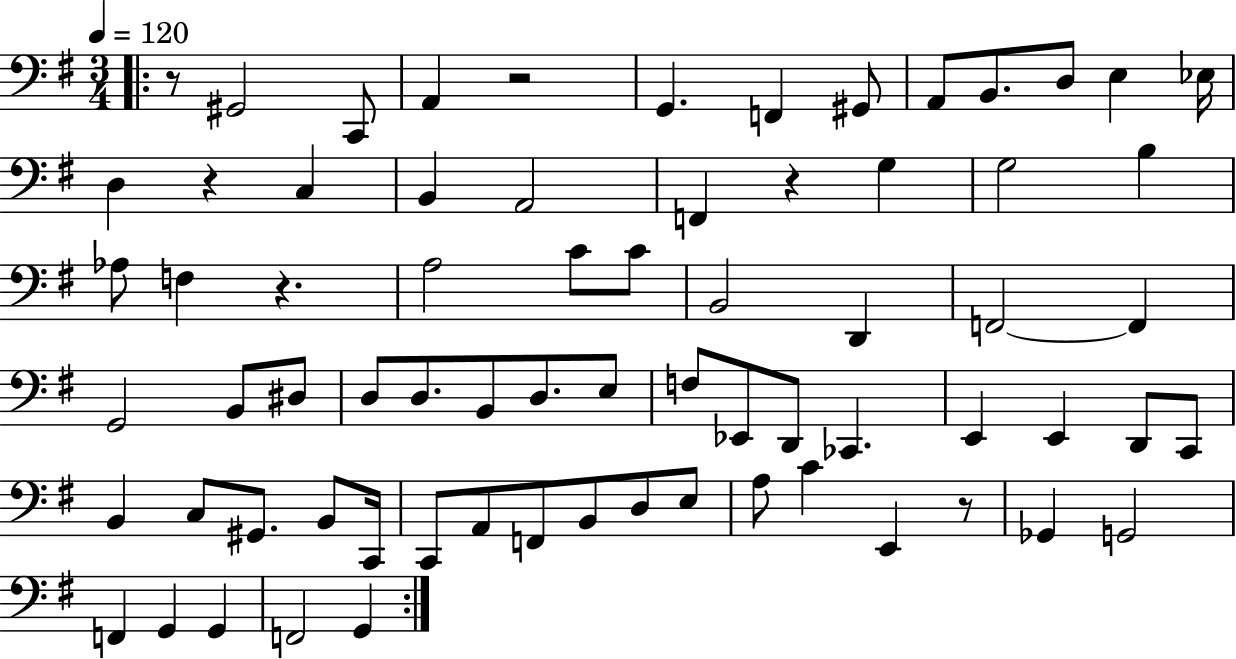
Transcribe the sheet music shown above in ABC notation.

X:1
T:
M:3/4
L:1/8
Q:1/4=120
K:G clef=bass
|: z ^G,,4 C,, | A,,2 z4 | G,,3 =F,,2 ^G,, | A,, B,,3/2 D, E,2 _E,/2 |
D,2 z2 C,2 | B,,2 A,,4 | =F,,2 z2 G,2 | G,4 B,2 |
_A, =F,2 z3 | A,4 C C | B,,4 D,,2 | =F,,4- =F,,2 |
G,,4 B,, ^D, | D, D,3/2 B,, D,3/2 E, | =F, _E,, D,, _C,,3 | E,,2 E,,2 D,, C,, |
B,,2 C, ^G,,3/2 B,, C,,/2 | C,, A,, =F,, B,, D, E, | A, C2 E,,2 z | _G,,2 =G,,4 |
=F,,2 G,,2 G,,2 | =F,,4 G,,2 :|